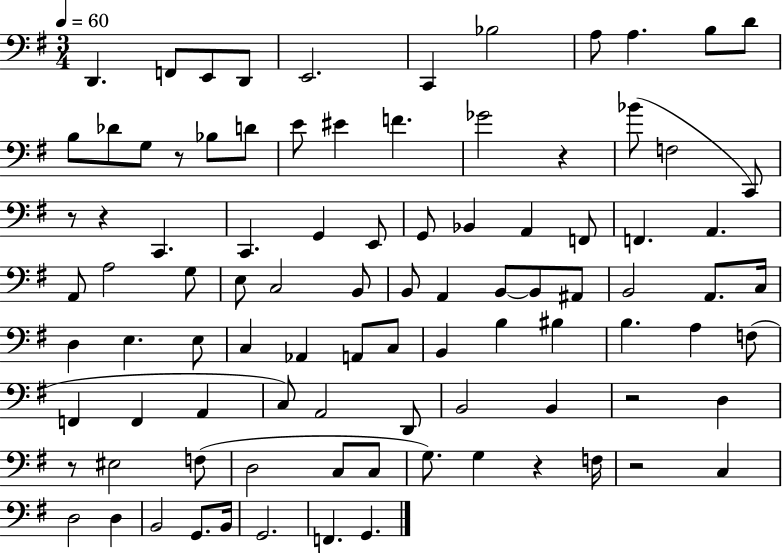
{
  \clef bass
  \numericTimeSignature
  \time 3/4
  \key g \major
  \tempo 4 = 60
  d,4. f,8 e,8 d,8 | e,2. | c,4 bes2 | a8 a4. b8 d'8 | \break b8 des'8 g8 r8 bes8 d'8 | e'8 eis'4 f'4. | ges'2 r4 | bes'8( f2 c,8) | \break r8 r4 c,4. | c,4. g,4 e,8 | g,8 bes,4 a,4 f,8 | f,4. a,4. | \break a,8 a2 g8 | e8 c2 b,8 | b,8 a,4 b,8~ b,8 ais,8 | b,2 a,8. c16 | \break d4 e4. e8 | c4 aes,4 a,8 c8 | b,4 b4 bis4 | b4. a4 f8( | \break f,4 f,4 a,4 | c8) a,2 d,8 | b,2 b,4 | r2 d4 | \break r8 eis2 f8( | d2 c8 c8 | g8.) g4 r4 f16 | r2 c4 | \break d2 d4 | b,2 g,8. b,16 | g,2. | f,4. g,4. | \break \bar "|."
}